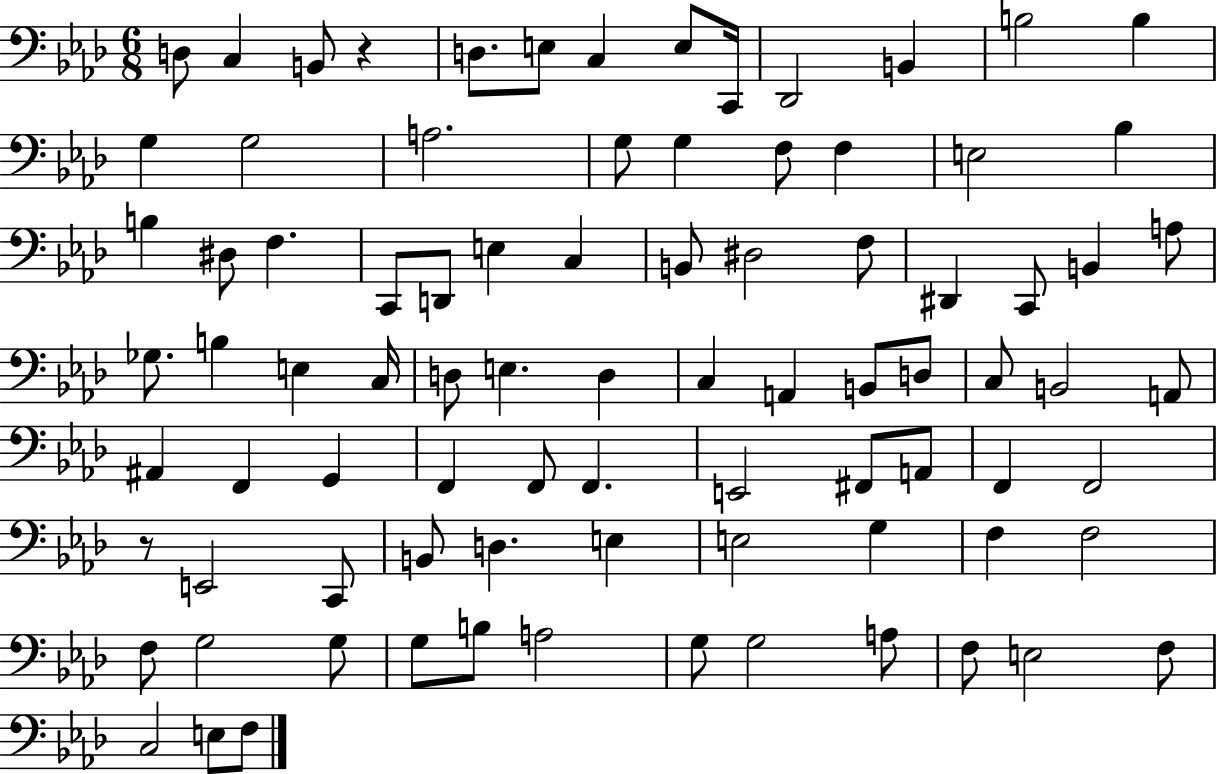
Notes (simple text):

D3/e C3/q B2/e R/q D3/e. E3/e C3/q E3/e C2/s Db2/h B2/q B3/h B3/q G3/q G3/h A3/h. G3/e G3/q F3/e F3/q E3/h Bb3/q B3/q D#3/e F3/q. C2/e D2/e E3/q C3/q B2/e D#3/h F3/e D#2/q C2/e B2/q A3/e Gb3/e. B3/q E3/q C3/s D3/e E3/q. D3/q C3/q A2/q B2/e D3/e C3/e B2/h A2/e A#2/q F2/q G2/q F2/q F2/e F2/q. E2/h F#2/e A2/e F2/q F2/h R/e E2/h C2/e B2/e D3/q. E3/q E3/h G3/q F3/q F3/h F3/e G3/h G3/e G3/e B3/e A3/h G3/e G3/h A3/e F3/e E3/h F3/e C3/h E3/e F3/e